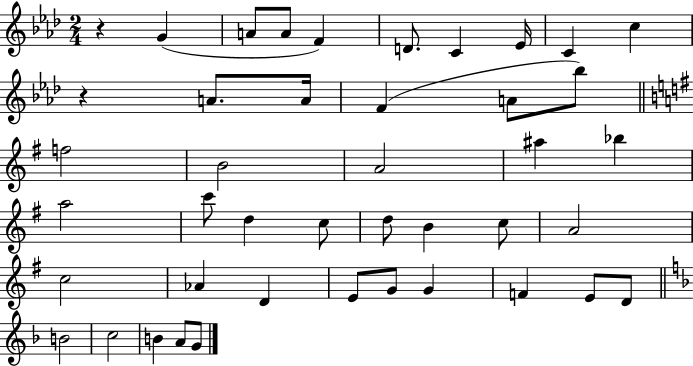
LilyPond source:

{
  \clef treble
  \numericTimeSignature
  \time 2/4
  \key aes \major
  r4 g'4( | a'8 a'8 f'4) | d'8. c'4 ees'16 | c'4 c''4 | \break r4 a'8. a'16 | f'4( a'8 bes''8) | \bar "||" \break \key g \major f''2 | b'2 | a'2 | ais''4 bes''4 | \break a''2 | c'''8 d''4 c''8 | d''8 b'4 c''8 | a'2 | \break c''2 | aes'4 d'4 | e'8 g'8 g'4 | f'4 e'8 d'8 | \break \bar "||" \break \key f \major b'2 | c''2 | b'4 a'8 g'8 | \bar "|."
}